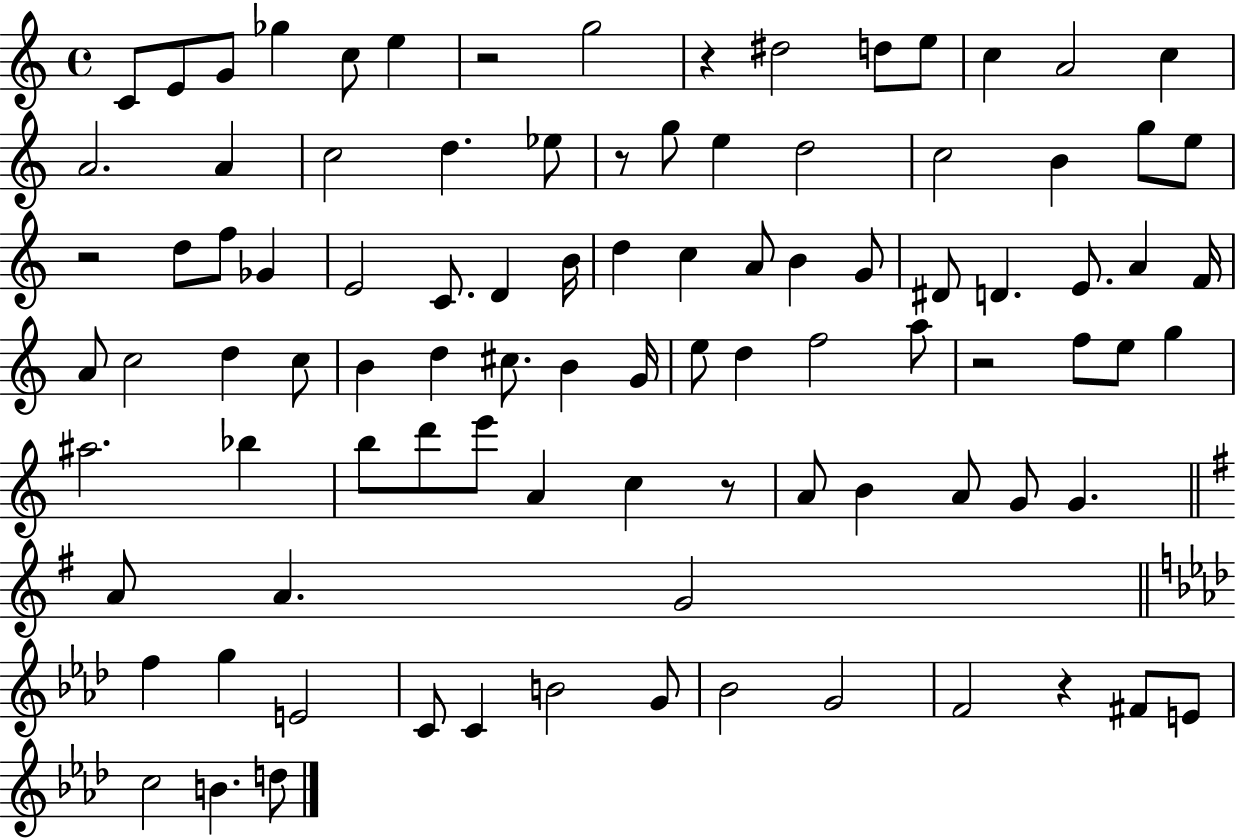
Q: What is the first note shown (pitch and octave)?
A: C4